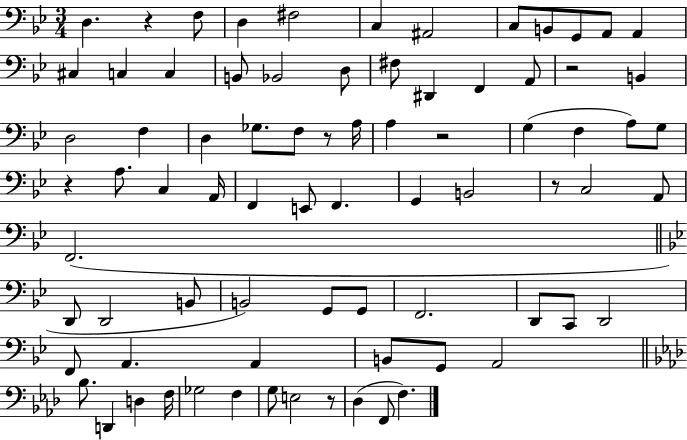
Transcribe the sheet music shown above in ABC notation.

X:1
T:
M:3/4
L:1/8
K:Bb clef=bass
D,3 z2 F, | D,2 ^F,4 | C,2 ^A,,4 | C, =B,, G,, A,, A,,2 |
^C,2 =C,2 =C,2 | =B,, _B,,4 D, | ^F, ^D,,2 =F,,2 A,, | z4 =B,,2 |
D,4 F,2 | D,2 _G,3/2 F, z A,/2 | A,2 z4 | (G,2 F,2 A,) G, |
z2 A,3/2 C,2 A,,/2 | F,,2 =E,, F,,3 | G,,2 =B,,4 | z C,4 A,, |
(F,,6 ||
K:Gm clef=bass
D,, D,,4 =B,, | =B,,4) G,, G,, | F,,6 | D,, C,, D,,4 |
F,, A,,3 A,,2 | =B,, G,, A,,4 ||
K:Fm clef=bass
B,3/2 =D,,2 =D,2 F,/2 | _G,4 F,2 | G, =E,4 z | (D,2 F,, F,3) |]